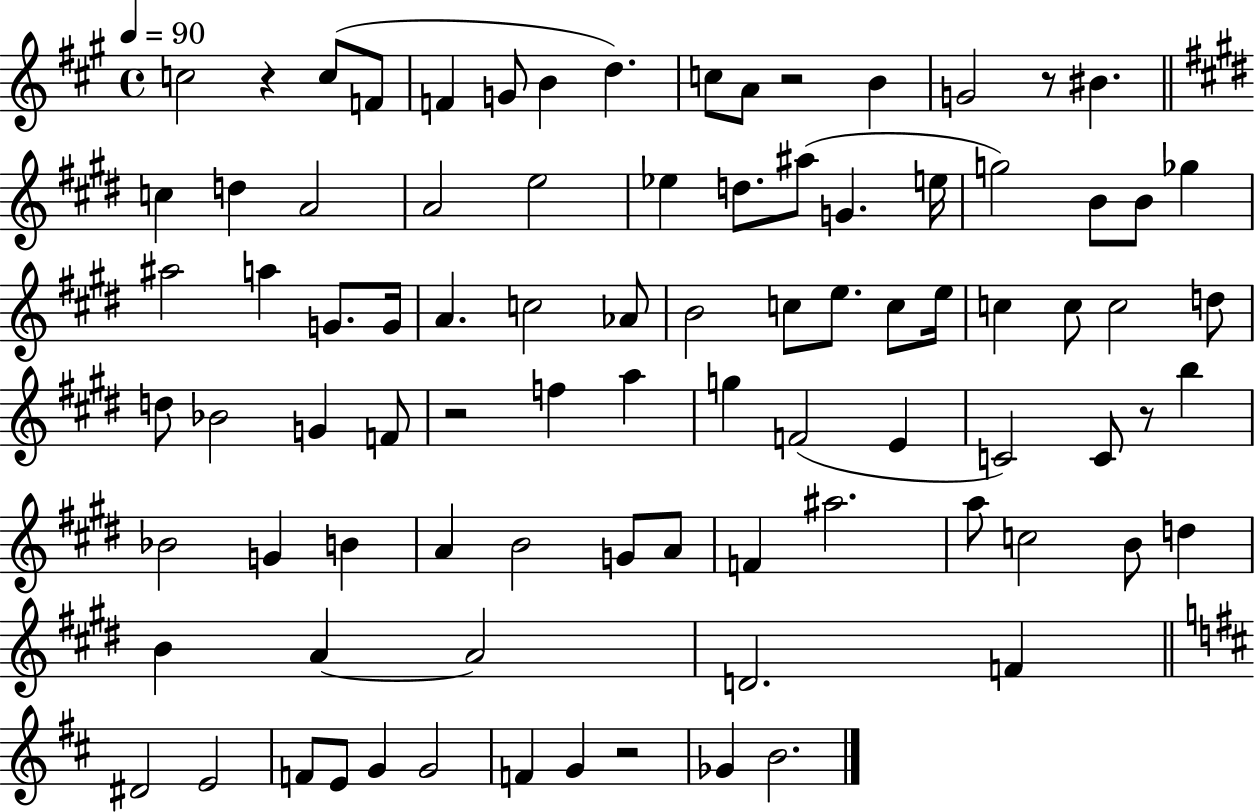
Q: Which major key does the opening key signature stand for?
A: A major